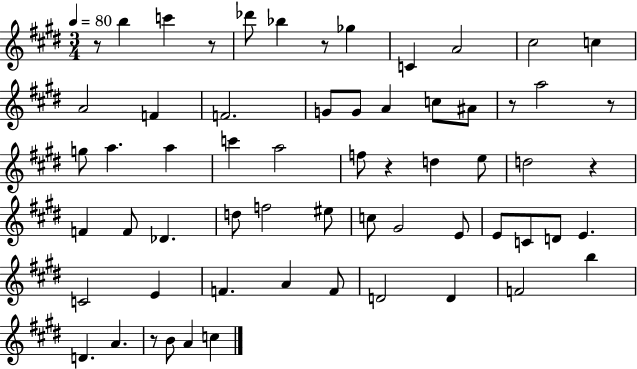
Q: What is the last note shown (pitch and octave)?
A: C5